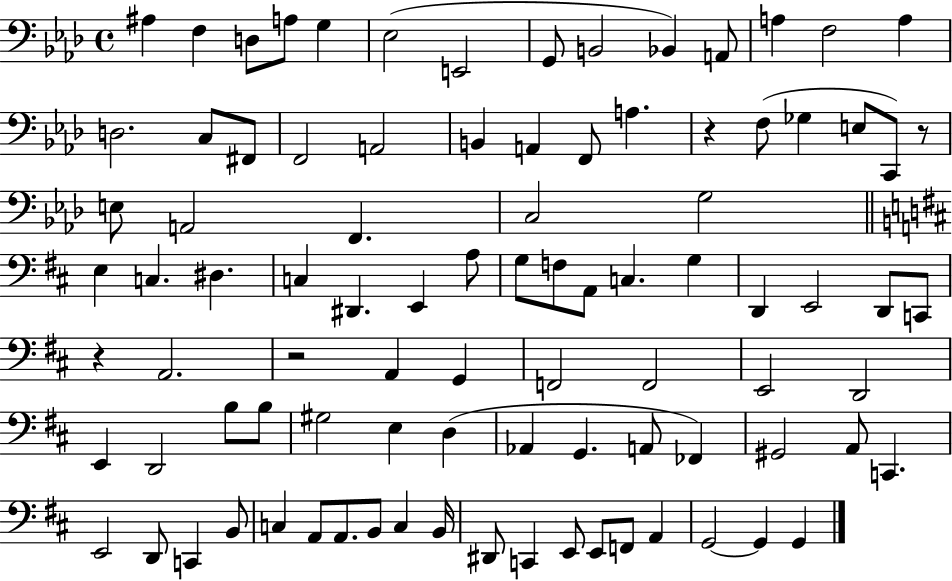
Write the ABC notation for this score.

X:1
T:
M:C
L:1/8
K:Ab clef=bass
^A,2 F,2 =D, =A, G,2 | (E,4 =E,,4 | G,, =B,,4 _B,,2) =A,, | =A,2 F,4 =A,2 |
=D,6 C, ^F,, | F,,4 =A,,4 | =B,,2 =A,,2 F,, =A,3 | z2 (F, _G,2 =E, C,,) z |
=E, =A,,4 F,,3 | C,4 G,4 ||
K:D clef=bass
E,2 =C,3 ^D,3 | =C,2 ^D,,3 E,,2 A, | G, =F, A,, =C,3 G,2 | D,,2 E,,4 D,, =C,, |
z2 A,,6 | z4 A,,2 G,,2 | =F,,4 =F,,4 | E,,4 D,,4 |
E,,2 D,,4 B, B, | ^G,4 E,2 (D,2 | _A,,2 G,,3 =A,, _F,,2) | ^G,,4 A,, =C,,3 |
E,,4 D,, =C,,2 B,, | =C,2 A,, A,,3/2 B,, =C,2 B,,/2 | ^D,, =C,,2 E,, E,, =F,, A,,2 | G,,4- G,,2 G,,2 |]